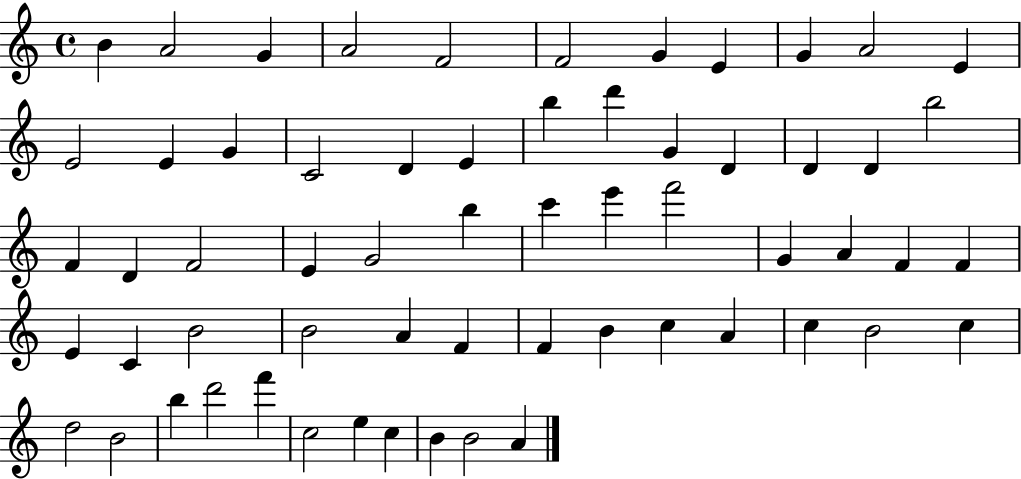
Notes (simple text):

B4/q A4/h G4/q A4/h F4/h F4/h G4/q E4/q G4/q A4/h E4/q E4/h E4/q G4/q C4/h D4/q E4/q B5/q D6/q G4/q D4/q D4/q D4/q B5/h F4/q D4/q F4/h E4/q G4/h B5/q C6/q E6/q F6/h G4/q A4/q F4/q F4/q E4/q C4/q B4/h B4/h A4/q F4/q F4/q B4/q C5/q A4/q C5/q B4/h C5/q D5/h B4/h B5/q D6/h F6/q C5/h E5/q C5/q B4/q B4/h A4/q